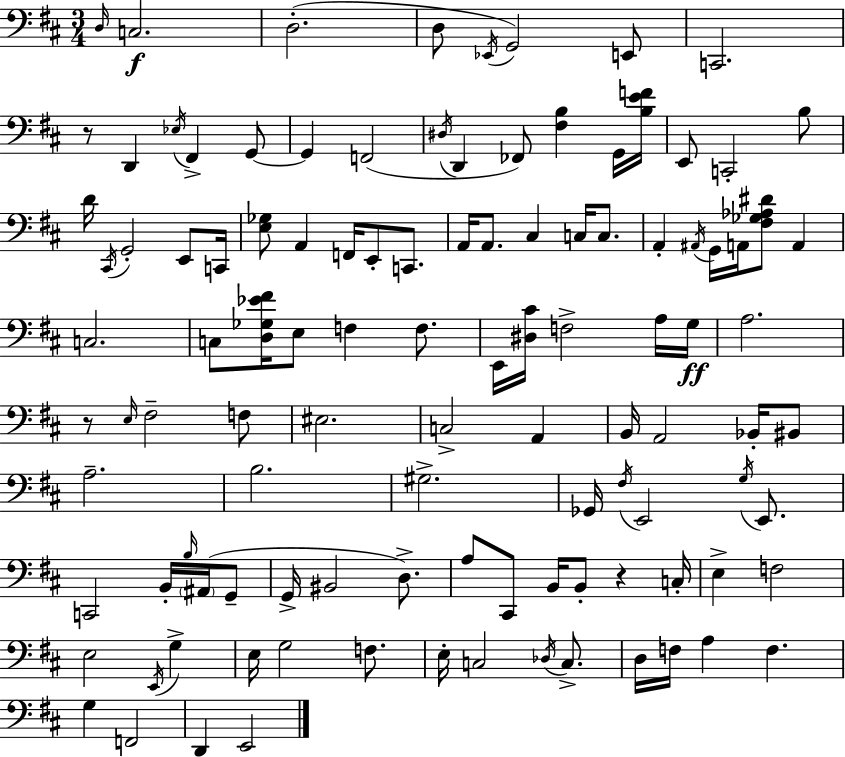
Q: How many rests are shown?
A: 3